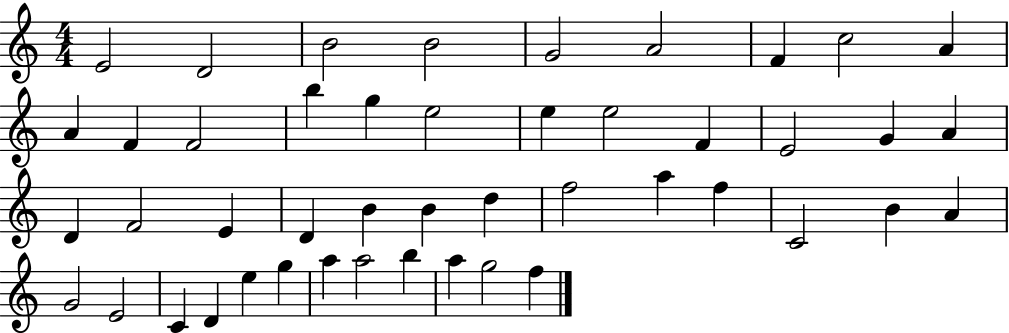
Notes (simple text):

E4/h D4/h B4/h B4/h G4/h A4/h F4/q C5/h A4/q A4/q F4/q F4/h B5/q G5/q E5/h E5/q E5/h F4/q E4/h G4/q A4/q D4/q F4/h E4/q D4/q B4/q B4/q D5/q F5/h A5/q F5/q C4/h B4/q A4/q G4/h E4/h C4/q D4/q E5/q G5/q A5/q A5/h B5/q A5/q G5/h F5/q